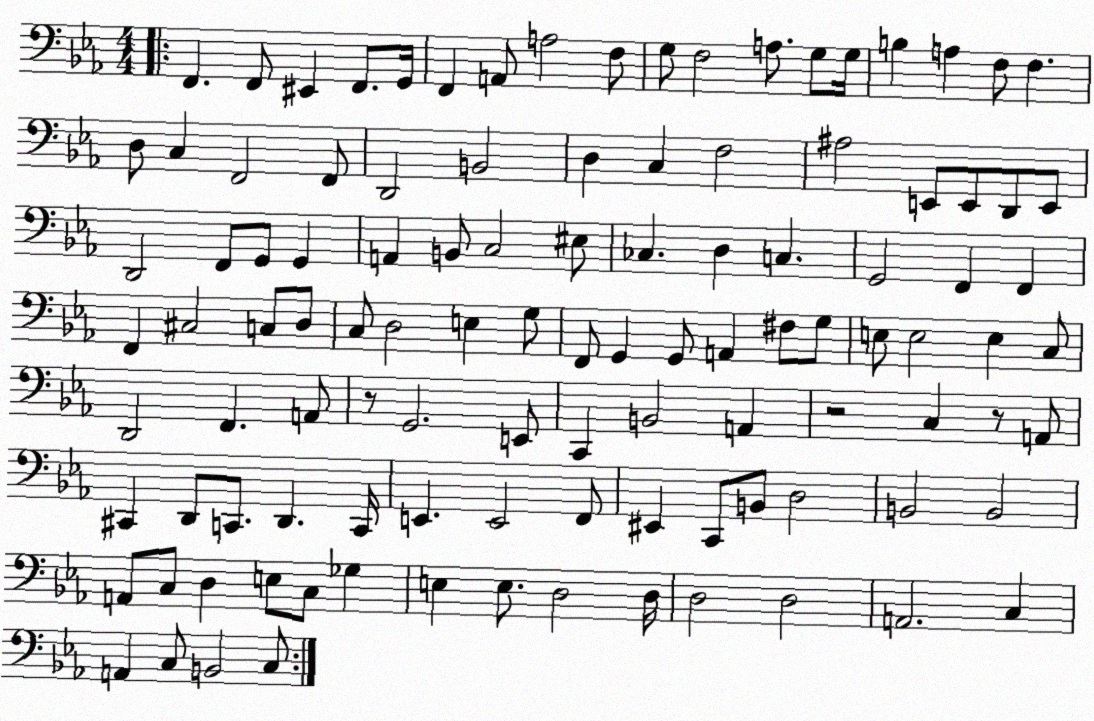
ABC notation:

X:1
T:
M:4/4
L:1/8
K:Eb clef=bass
|: F,,3 F,, ^E,,2 F,,3/2 G,,/2 | F,,2 =A,, =A,4 F, | G, F,4 =A,3/2 G, G,/2 | =B,2 =A,2 F, F,3 |
D, C,2 F,,4 F,, | D,,4 =B,,4 | D,2 C,2 F,4 | ^A,4 =E,, =E,, D,, =E,, |
D,,4 F,, G,, G,,2 | =A,,2 =B,, C,4 ^E, | _C,3 D,2 =C,3 | G,,4 F,,2 F,,2 |
F,,2 ^C,4 =C, D, | C, D,4 =E,2 G, | F,, G,,2 G,, =A,,2 ^F, G, | =E, =E,4 =E,2 C, |
D,,4 F,,3 =A,, | z G,,6 =E,, | C,,2 =B,,4 =A,,2 | z4 C,2 z =A,, |
^C,,2 D,, =C,,3/2 D,,3 =C,,/2 | =E,,3 =E,,4 F,, | ^E,,2 C,, =B,, D,4 | =B,,4 =B,,4 |
=A,, C, D,2 =E, C, _G,2 | =E,2 =E,3/2 D,4 D,/2 | D,4 D,4 | =A,,6 C,2 |
=A,,2 C, =B,,4 C, :|